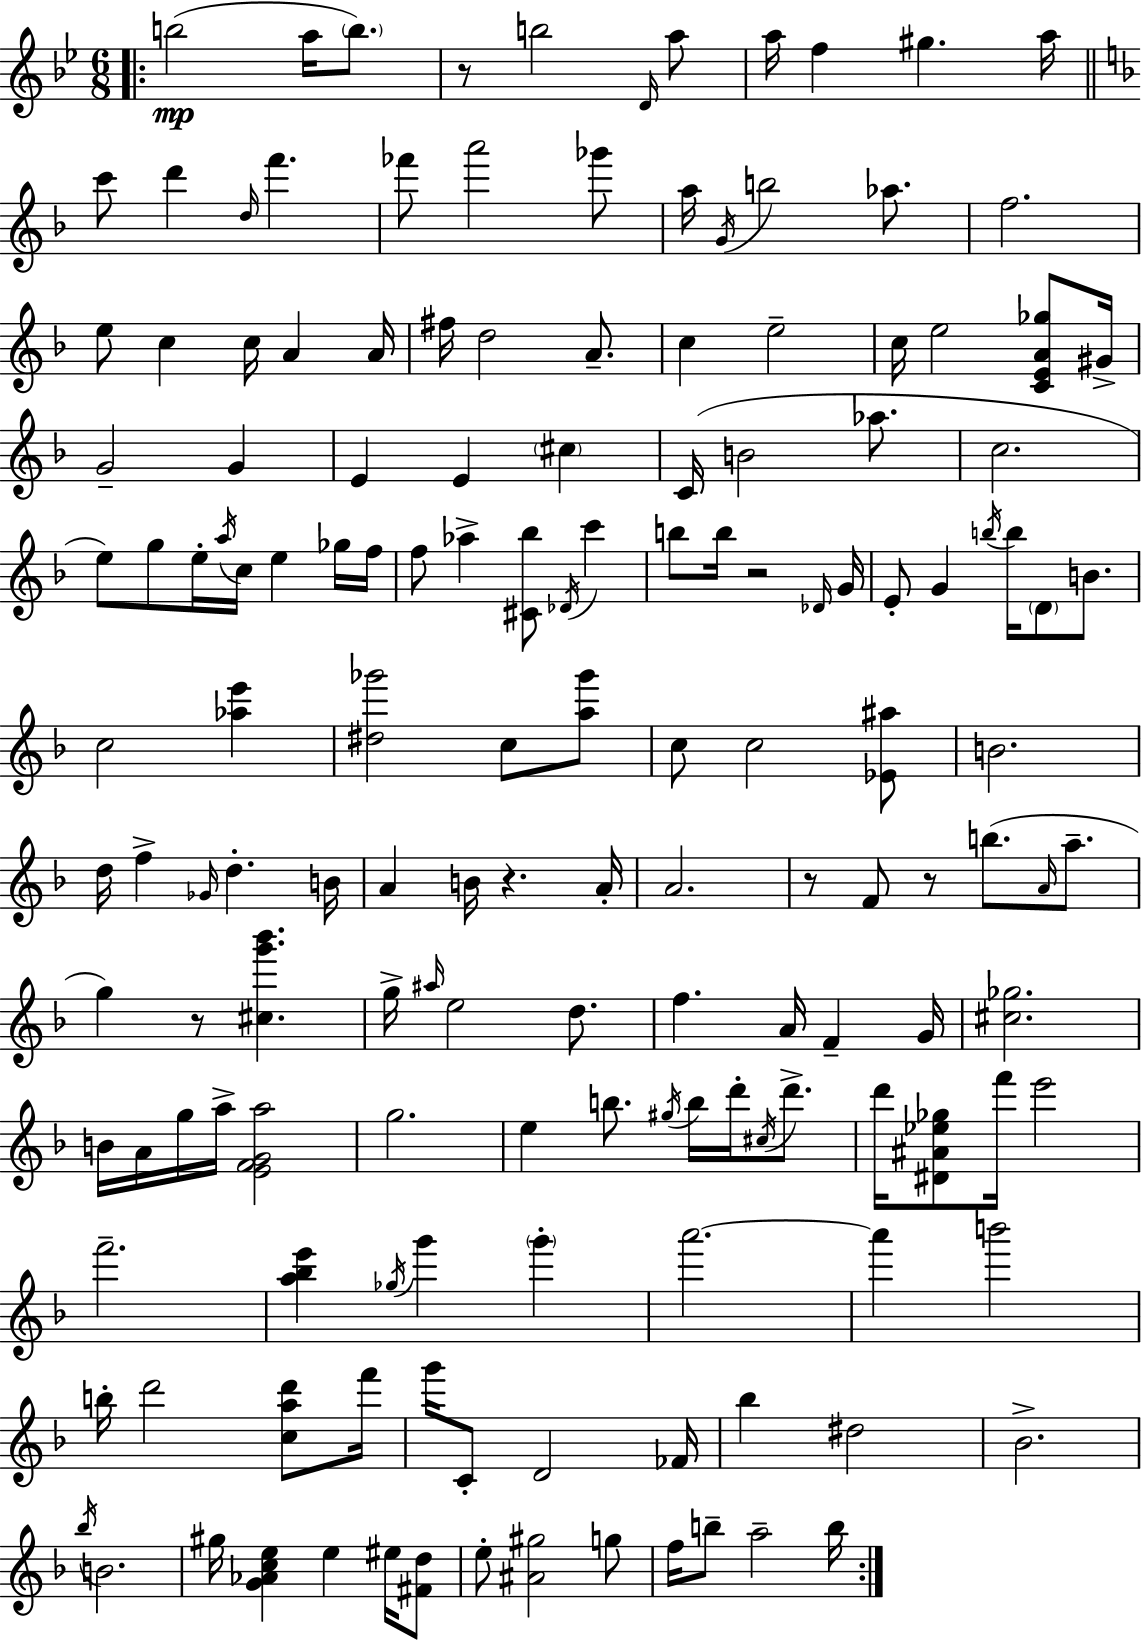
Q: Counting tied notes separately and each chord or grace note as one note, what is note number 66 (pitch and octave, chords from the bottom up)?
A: B5